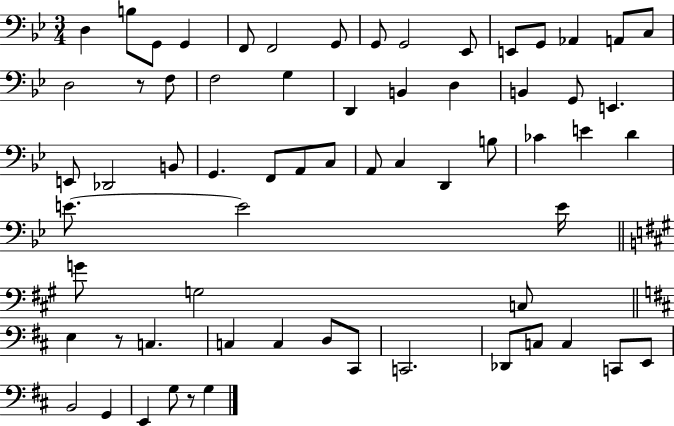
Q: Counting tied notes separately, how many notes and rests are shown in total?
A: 65